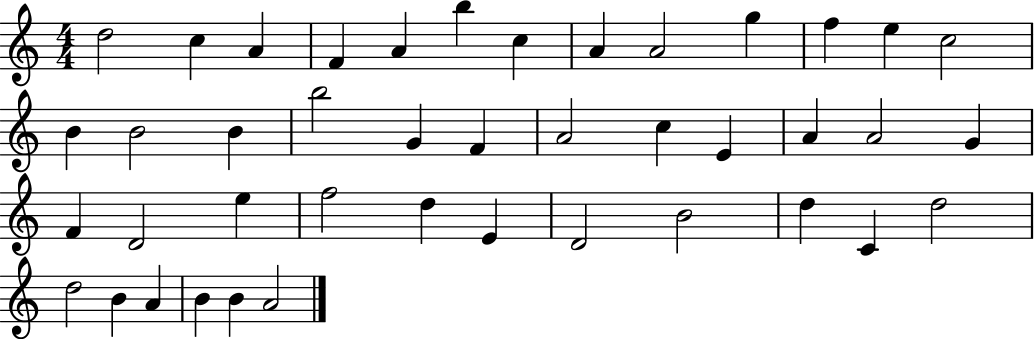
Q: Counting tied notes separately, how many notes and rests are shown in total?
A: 42